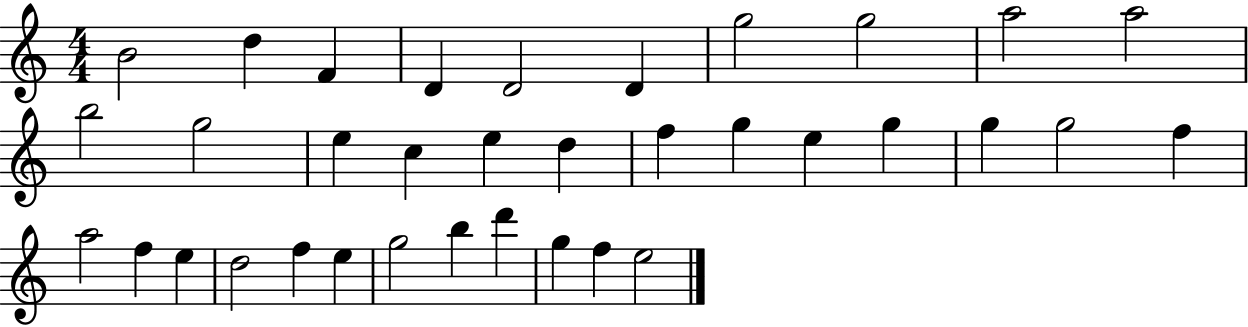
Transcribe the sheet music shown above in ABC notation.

X:1
T:
M:4/4
L:1/8
K:C
B4 d2 F2 | D2 D4 D2 | g4 g4 | a4 a4 |
b4 g4 | e2 c2 e2 d2 | f2 g2 e2 g2 | g2 g4 f2 |
a4 f2 e2 | d4 f2 e2 | g4 b2 d'2 | g2 f2 e4 |]